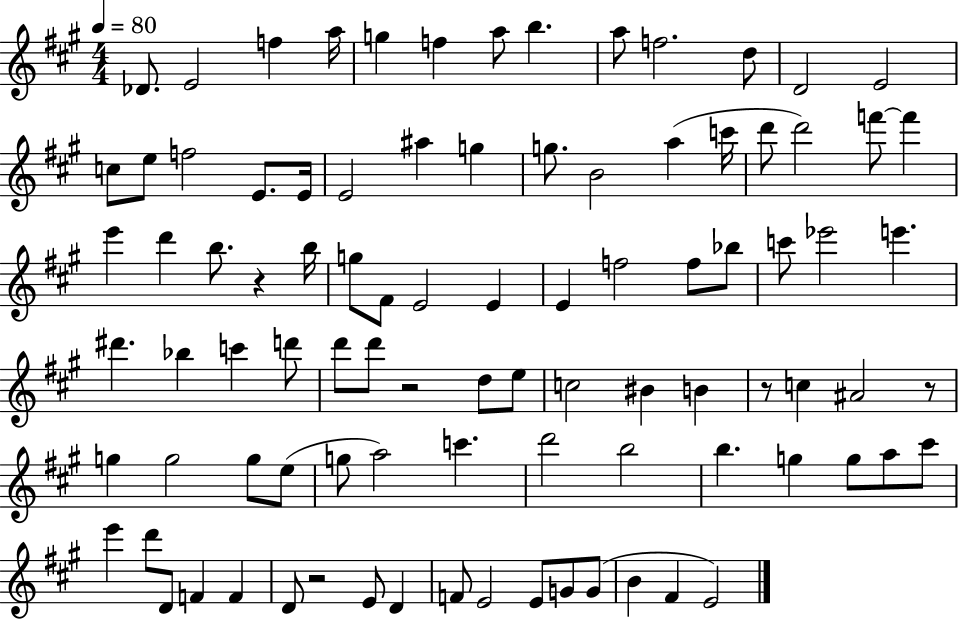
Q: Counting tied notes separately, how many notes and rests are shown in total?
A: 92